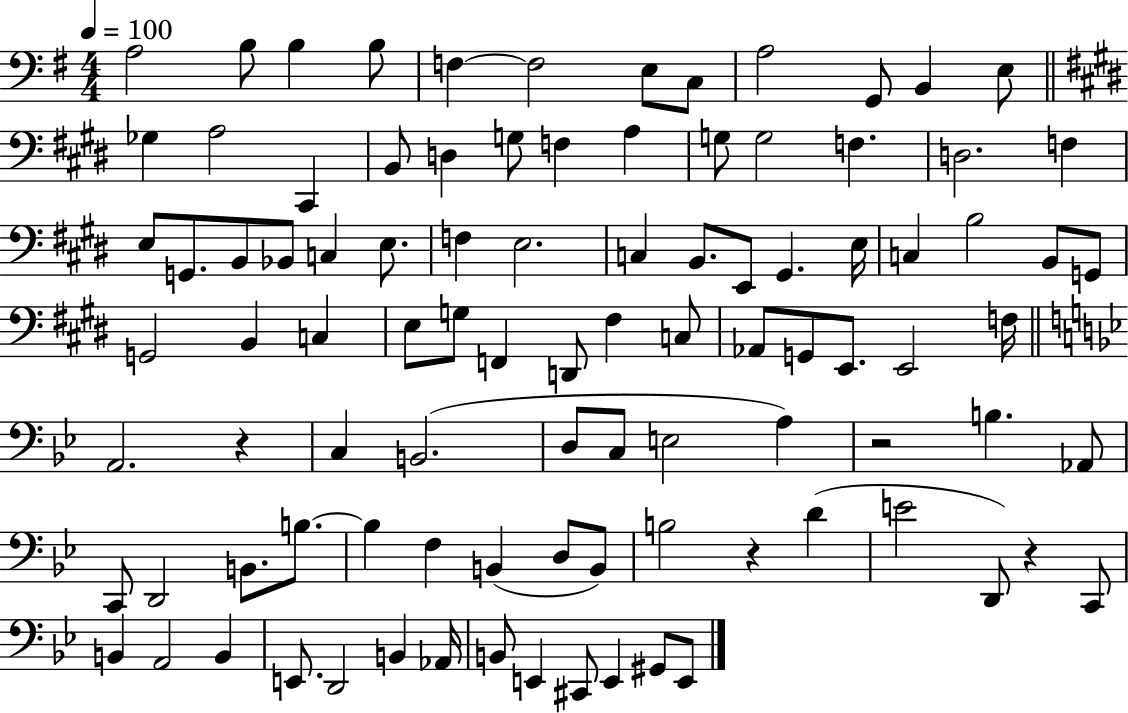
{
  \clef bass
  \numericTimeSignature
  \time 4/4
  \key g \major
  \tempo 4 = 100
  a2 b8 b4 b8 | f4~ f2 e8 c8 | a2 g,8 b,4 e8 | \bar "||" \break \key e \major ges4 a2 cis,4 | b,8 d4 g8 f4 a4 | g8 g2 f4. | d2. f4 | \break e8 g,8. b,8 bes,8 c4 e8. | f4 e2. | c4 b,8. e,8 gis,4. e16 | c4 b2 b,8 g,8 | \break g,2 b,4 c4 | e8 g8 f,4 d,8 fis4 c8 | aes,8 g,8 e,8. e,2 f16 | \bar "||" \break \key bes \major a,2. r4 | c4 b,2.( | d8 c8 e2 a4) | r2 b4. aes,8 | \break c,8 d,2 b,8. b8.~ | b4 f4 b,4( d8 b,8) | b2 r4 d'4( | e'2 d,8) r4 c,8 | \break b,4 a,2 b,4 | e,8. d,2 b,4 aes,16 | b,8 e,4 cis,8 e,4 gis,8 e,8 | \bar "|."
}